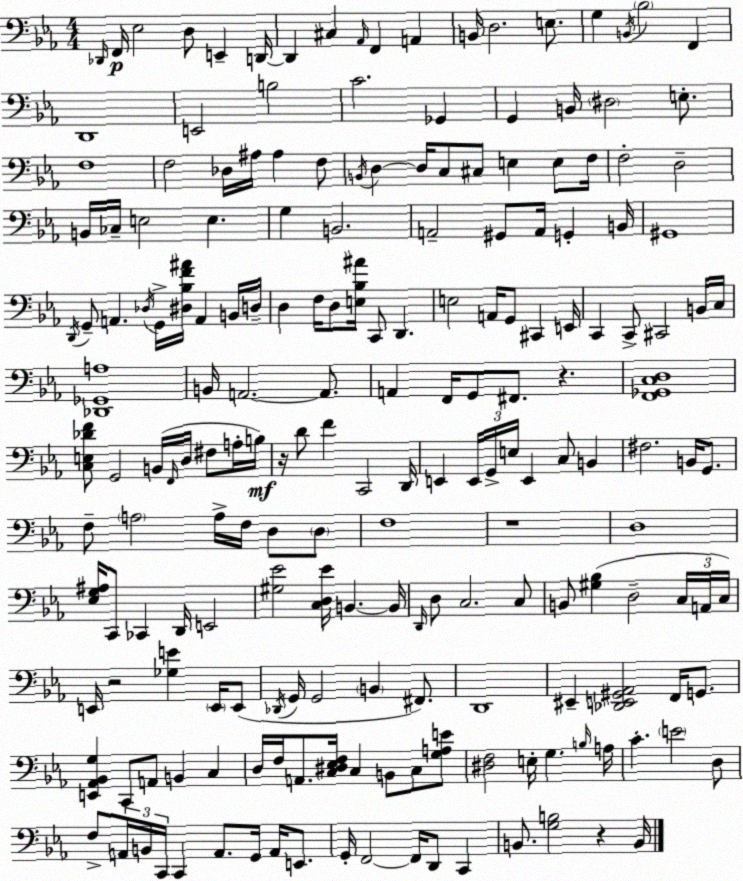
X:1
T:
M:4/4
L:1/8
K:Cm clef=bass
{_D,,/2} !p!F,,/2 E,4 =D, !tenuto!=E,,2 =D,,/2- | D,,2 ^C,2 {A,,/2} F,,2 =A,,2 | =B,,/2 D,6 =E,3/2 | G,2 {/=B,,/2} _B,4 F,,2 |
D,,8 | =E,,4 =B,4 | C6 _G,,2 | G,,2 =B,,/2 ^D,4 .=E,3/2 |
F,8 | F,4 _D,/2 ^A,/2 ^A,2 F, | {/=B,,/2} D,2- D,/2 C, ^C, =E,2 =E, F,/2 | .F,4 !tenuto!D,4 |
=B,,/2 !tenuto!_C,/2 =E,4 =E,3 | G,2 =B,,6 | !tenuto!=A,,4 ^G,, =A,,/2 .=G,,2 =B,,/2 | ^G,,8 |
{/D,,/2} !tenuto!G,, =A,,3 {/_D,/2} !accent!G,,/2 [^D,B,F^A]/2 =A,,2 =B,,/2 !tenuto!=D,/2 | D,2 F,/2 D, [=E,B,^A]/2 C,, D,,3 | =E,4 =A,,/2 G,, ^C,,2 =E,,/2 | C,,2 !accent!C,, ^C,,4 =B,,/2 =C,/2 |
[_D,,_G,,=A,]8 | =B,,/2 =A,,6- =A,,3/2 | =A,,2 F,,/2 G,, ^F,,3/2 z3 | [F,,_G,,C,D,]8 |
[C,=E,_DF] G,,4 (=B,,/2 {F,,/2} =D,/2 ^F, .=A,/2 !mf!=B,/2) | z/2 D F2 C,,4 D,,/2 | =E,,2 (3=E,,/2 !accent!G,,/2 =E,/2 =E,,2 C, =B,,2 | ^F,6 =B,,/2 G,,3/2 |
!tenuto!F, =A,4 !accent!=A,/2 F,/2 D, D, | F,8 | z8 | D,8 |
[E,G,^A,]/2 C,, _C,,2 D,,/2 =E,,4 | [^G,E]4 [C,D,E]/2 =B,,3- =B,,/2 | {D,,/2} D, C,6 C, | =B,, ([^G,_B,]2 !tenuto!D,4 (3C,/2 =A,,/2 C,/2) |
=E,,/2 z4 [_G,=E]2 =E,,/2 (=E,, | {/_D,,/2} G,,/2 G,,4 =B,,2 ^F,,3/2) | D,,8 | !tenuto!^E,,2 [_D,,=E,,^G,,A,,]4 F,,/2 =G,,3/2 |
[=E,,A,,B,,G,]2 C,, =A,, =B,,2 C,2 | D,/2 F,/2 =A,,3/2 [C,^D,E,F,]/2 C,2 =B,, C, [G,=A,=E] | [^D,F,]4 .=E,/2 G,3 {=B,/2} =A,/2 | .C3 =E4 D, |
!accent!F, (3=A,,/2 =B,,/2 C,,/2 C,,2 =A,,3/2 G,,/2 =A,,/2 =E,,3/2 | .G,,/2 F,,4- F,,/2 D,, C,,2 | =B,,3/2 [G,=B,]4 z2 =B,,/2 |]